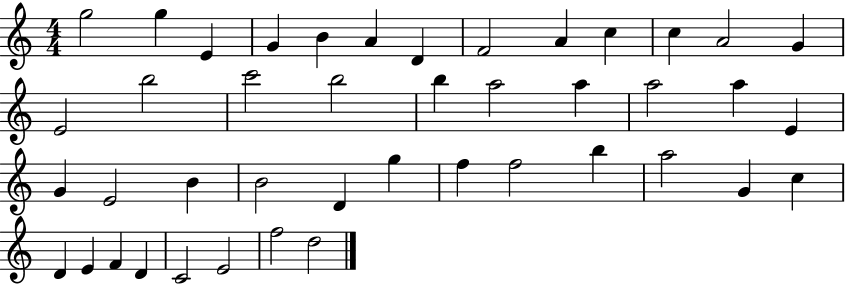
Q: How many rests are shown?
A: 0